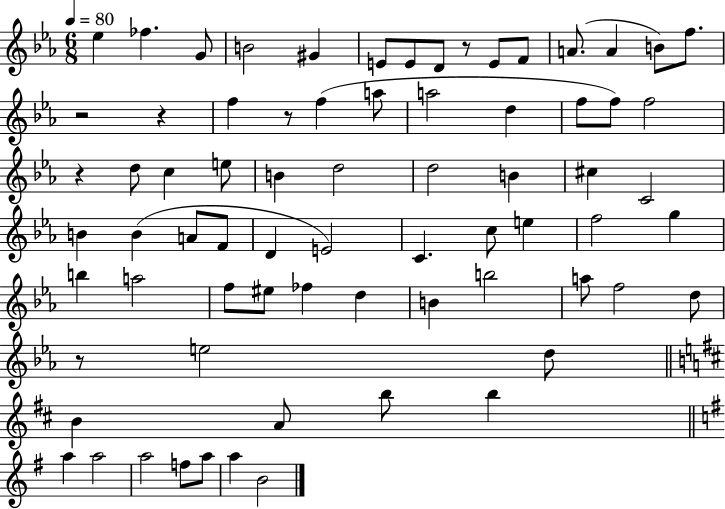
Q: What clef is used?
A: treble